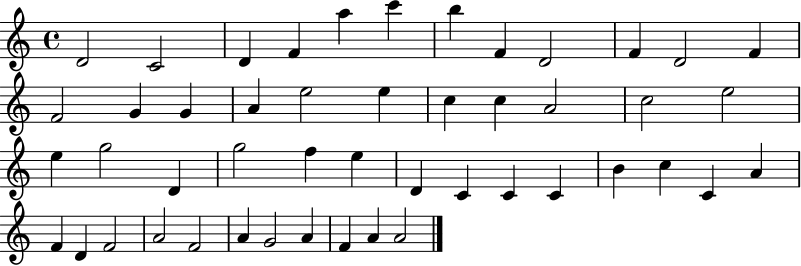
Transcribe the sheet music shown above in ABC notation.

X:1
T:
M:C
L:1/8
K:C
D4 C4 | D2 F2 a2 c'2 | b2 F2 D4 | F2 D4 F2 |
F4 G2 G2 | A2 e4 e2 | c2 c2 A4 | c4 e4 |
e2 g4 D2 | g4 f2 e2 | D2 C2 C2 C2 | B2 c2 C2 A2 |
F2 D2 F4 | A4 F4 | A2 G4 A2 | F2 A2 A4 |]